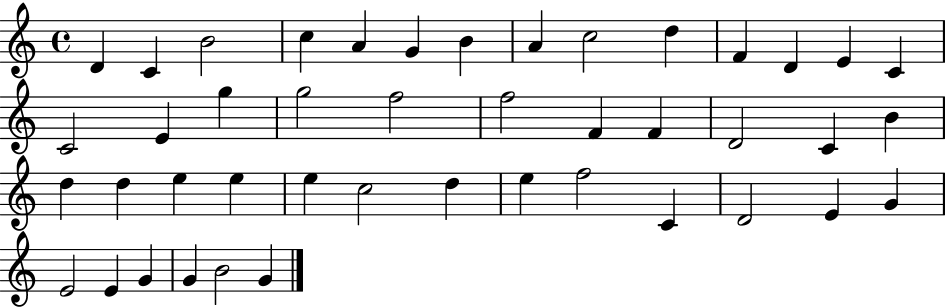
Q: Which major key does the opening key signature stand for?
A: C major